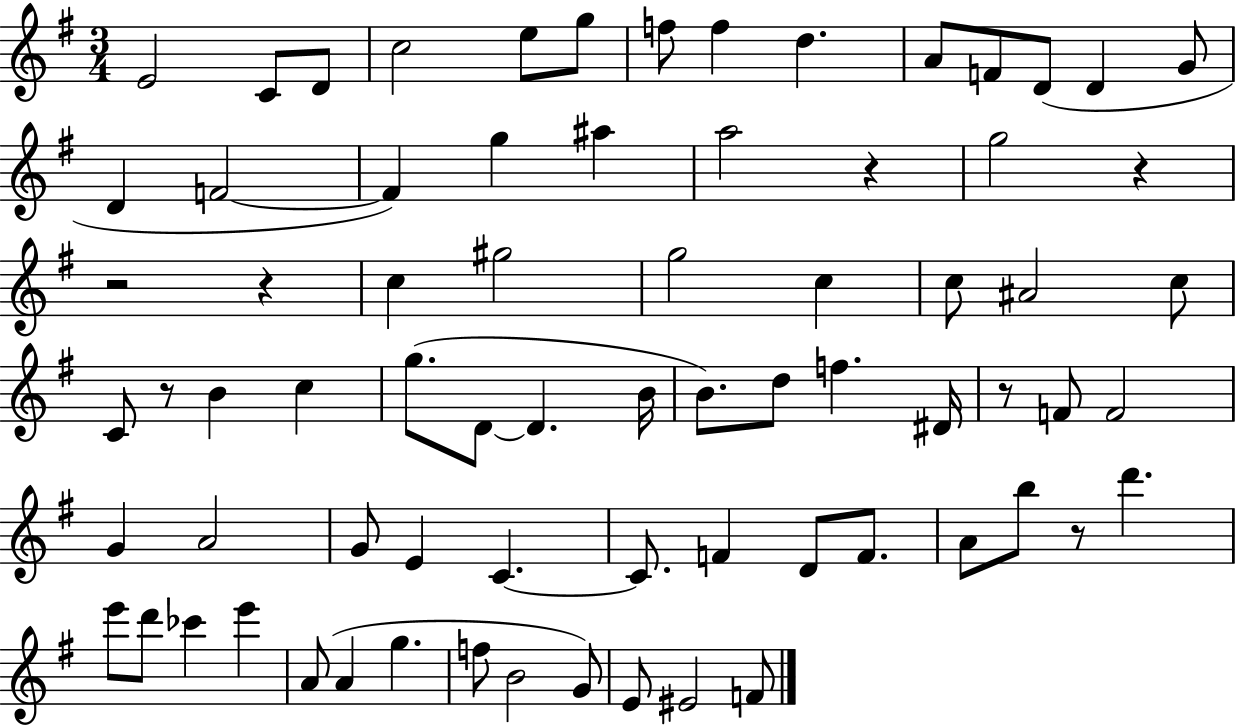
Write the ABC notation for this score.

X:1
T:
M:3/4
L:1/8
K:G
E4 C D | c4 e g | =f =f2 d3 | A =F (D D2 G |
D2 =F4- | =F2) g2 ^a2 | a4 z2 | g4 z2 |
z4 z2 | c2 ^g4 | g4 c2 | c ^A4 c |
C z B2 c2 | (g3/2 D- D3 B/2 | B3/2) d =f3 ^D/2 | z =F =F4 |
G2 A4 | G E2 C3- | C3/2 =F2 D =F3/2 | A b z d'3 |
e' d' _c'2 e'2 | (A A2 g3 | =f B4 G) | E ^E4 =F |]